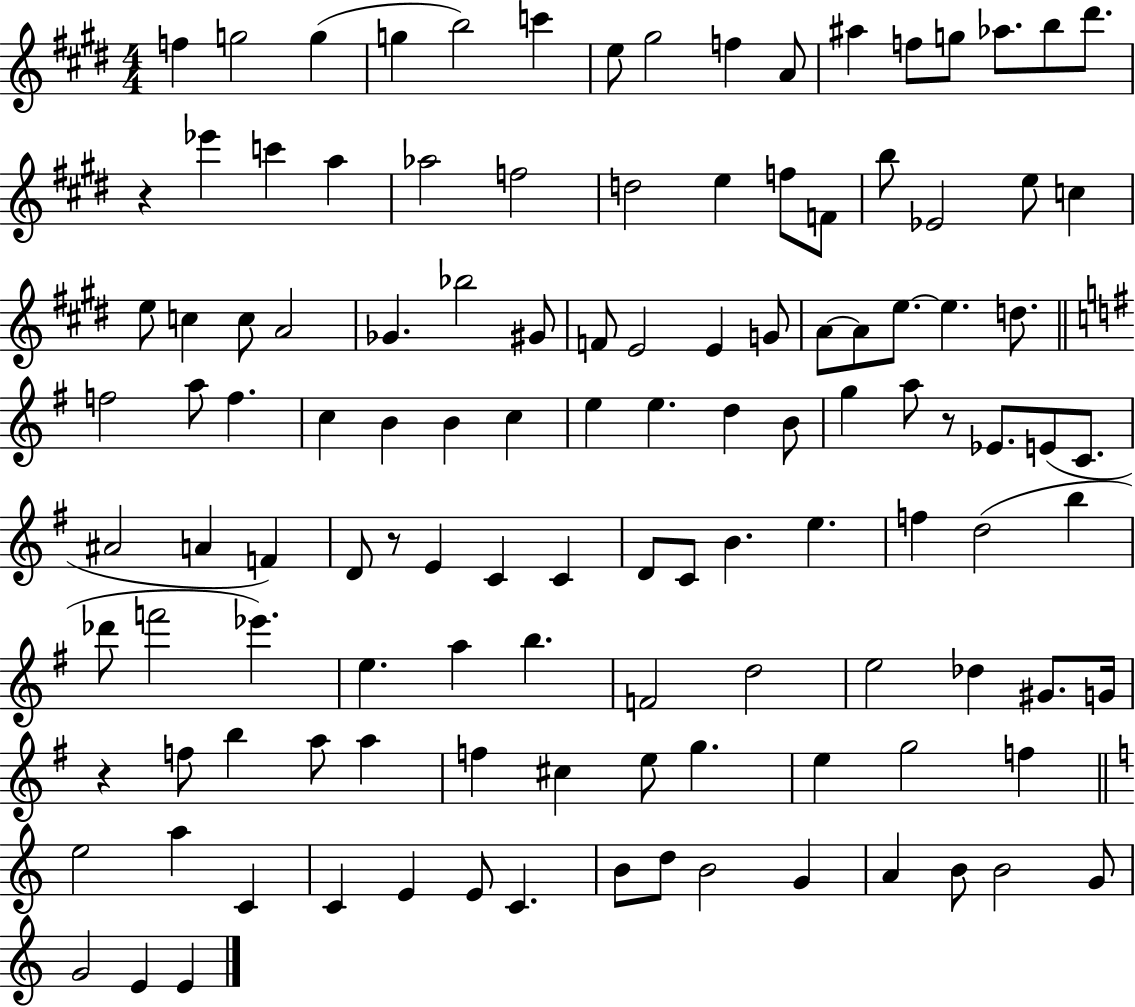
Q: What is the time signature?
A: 4/4